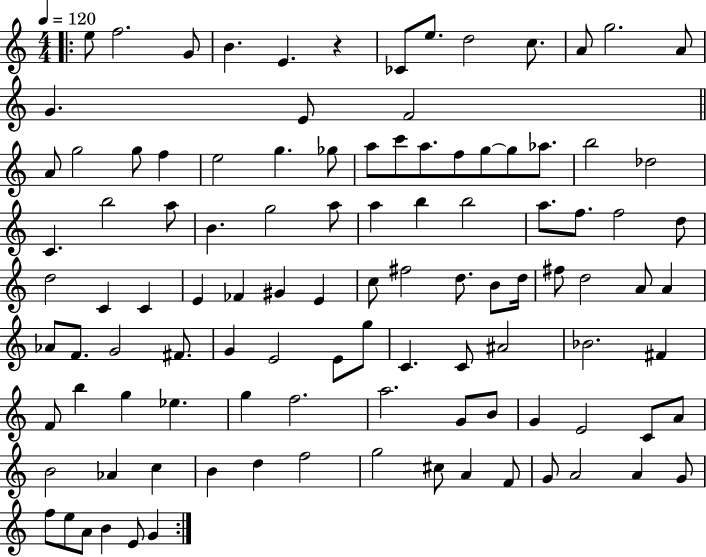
{
  \clef treble
  \numericTimeSignature
  \time 4/4
  \key c \major
  \tempo 4 = 120
  \repeat volta 2 { \bar ".|:" e''8 f''2. g'8 | b'4. e'4. r4 | ces'8 e''8. d''2 c''8. | a'8 g''2. a'8 | \break g'4. e'8 f'2 | \bar "||" \break \key a \minor a'8 g''2 g''8 f''4 | e''2 g''4. ges''8 | a''8 c'''8 a''8. f''8 g''8~ g''8 aes''8. | b''2 des''2 | \break c'4. b''2 a''8 | b'4. g''2 a''8 | a''4 b''4 b''2 | a''8. f''8. f''2 d''8 | \break d''2 c'4 c'4 | e'4 fes'4 gis'4 e'4 | c''8 fis''2 d''8. b'8 d''16 | fis''8 d''2 a'8 a'4 | \break aes'8 f'8. g'2 fis'8. | g'4 e'2 e'8 g''8 | c'4. c'8 ais'2 | bes'2. fis'4 | \break f'8 b''4 g''4 ees''4. | g''4 f''2. | a''2. g'8 b'8 | g'4 e'2 c'8 a'8 | \break b'2 aes'4 c''4 | b'4 d''4 f''2 | g''2 cis''8 a'4 f'8 | g'8 a'2 a'4 g'8 | \break f''8 e''8 a'8 b'4 e'8 g'4 | }
}